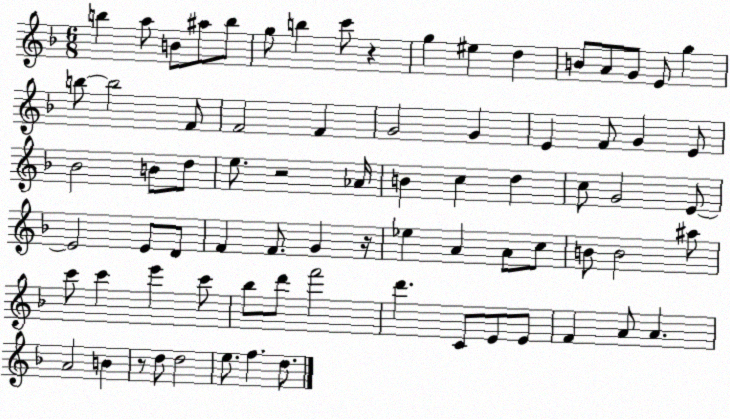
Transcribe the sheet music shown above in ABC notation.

X:1
T:
M:6/8
L:1/8
K:F
=b2 a =B ^a =b | g =b2 c' z2 | g2 ^e2 d2 | =B A G E g2 |
=b- =b4 F | F4 F2 | G4 G2 | E2 F G2 E |
B4 =B d | e3/2 z4 _A/2 | =B2 c2 d2 | c G4 E- |
E4 E D | F2 F3/2 G2 z/2 | _e2 A2 A c | =B =B4 ^a |
c' c'2 e'2 c' | b d' f'4 | d'3 C E E | F2 A A3 |
A4 =B2 | z d d4 | e3/2 f3 d3/2 |]